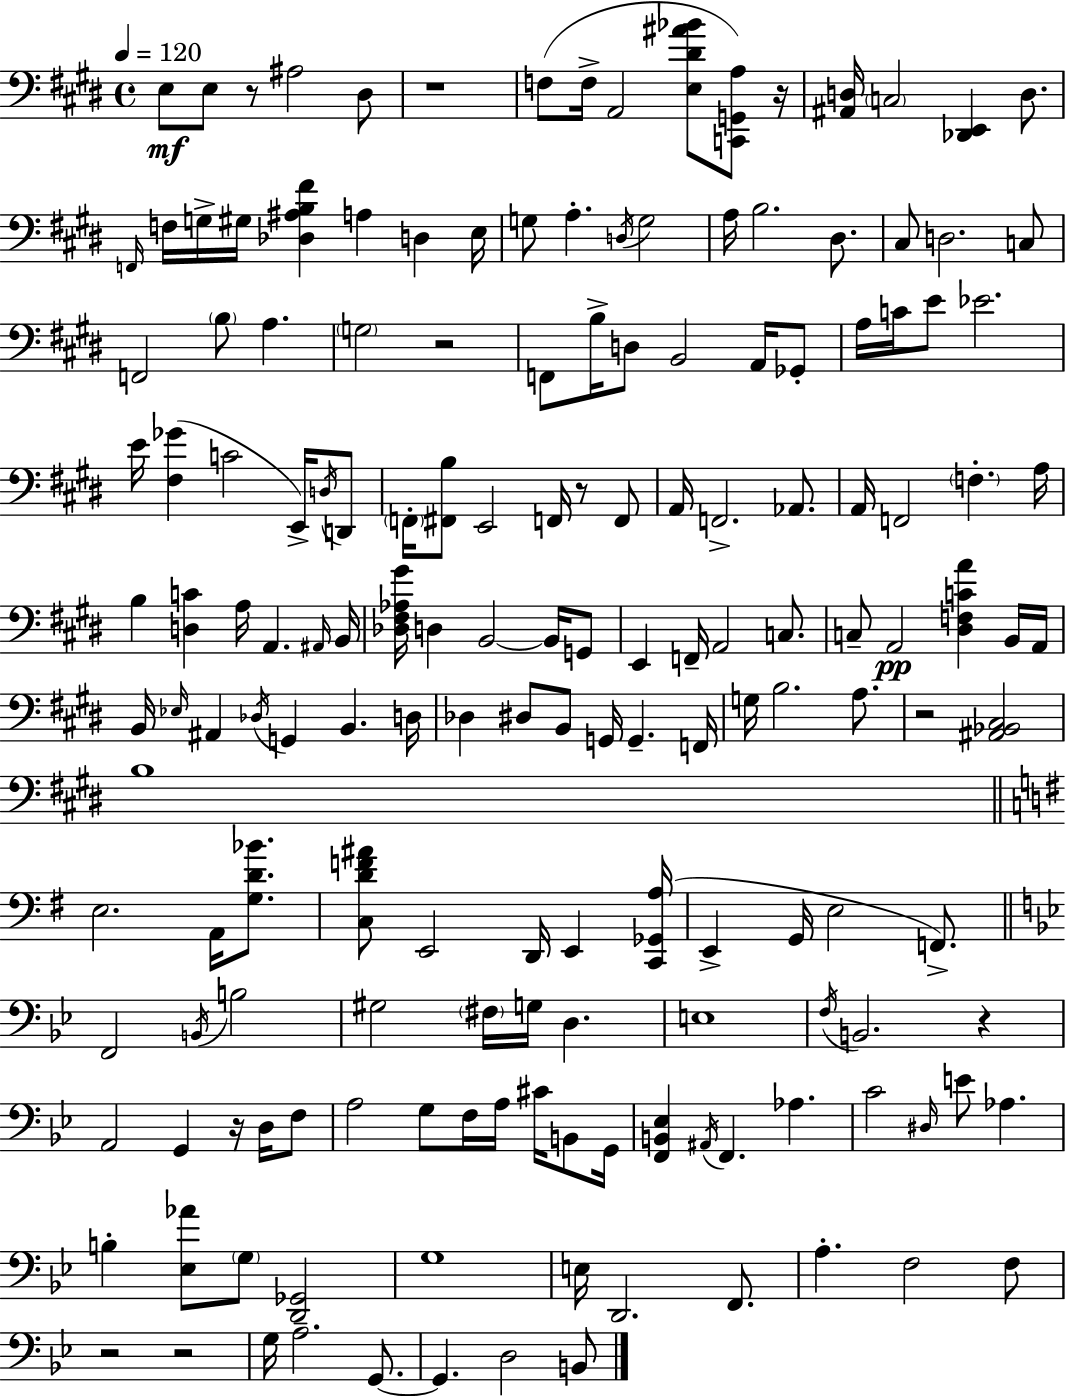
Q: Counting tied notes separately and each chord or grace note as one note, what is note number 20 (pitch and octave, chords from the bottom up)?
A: D3